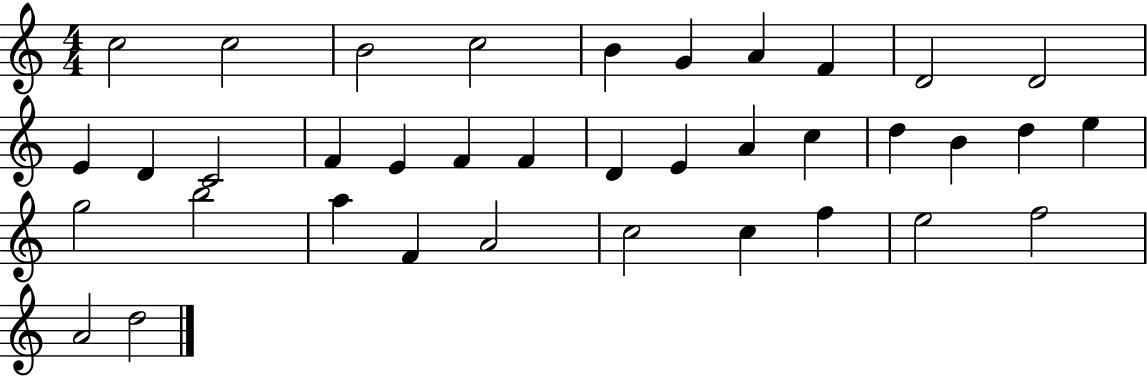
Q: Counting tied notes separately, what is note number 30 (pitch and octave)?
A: A4